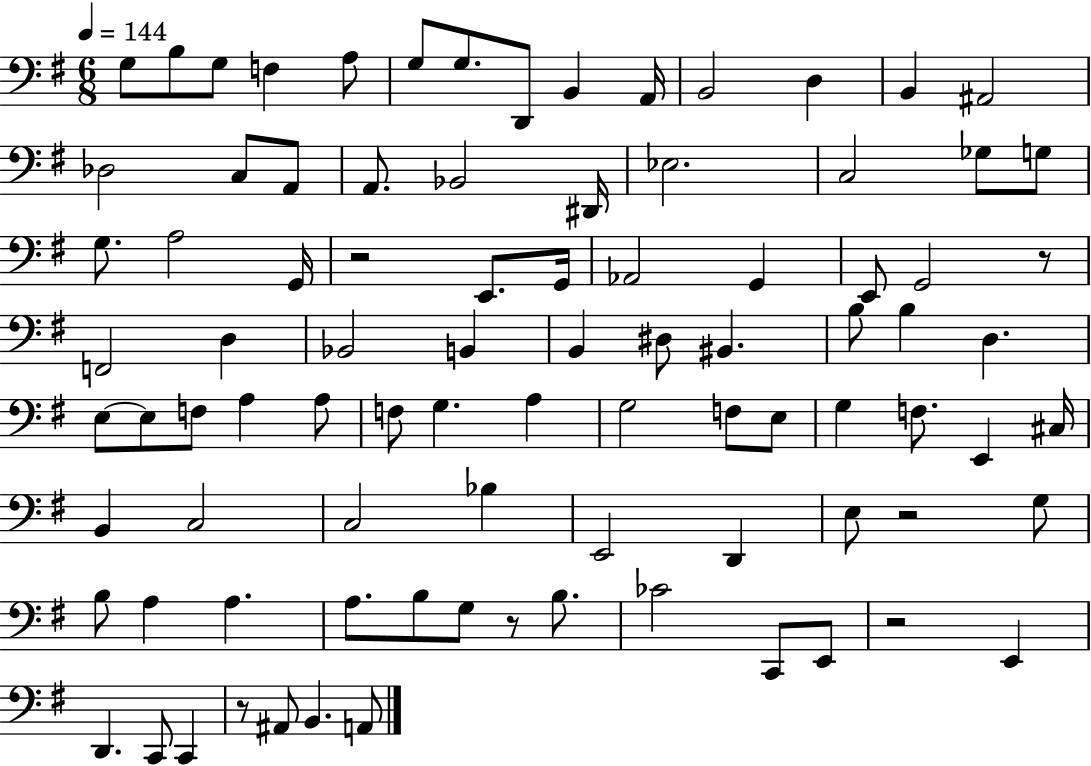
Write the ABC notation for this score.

X:1
T:
M:6/8
L:1/8
Q:1/4=144
K:G clef=bass
G, B, G, =F,2 A, | G, G,3/2 D,, B,,2 A,,/2 | B,,4 D,2 | B,,2 ^A,,4 |
_D,4 C, A,, | A,,3/2 _B,,4 ^D,,/2 | _E,6 | C,4 _G, =G, |
G,3/2 A,4 G,,/2 | z4 E,,3/2 G,,/2 | _A,,4 G,,2 | E,, G,,4 z |
=F,,4 D,2 | _B,,4 =B,,2 | B,,2 ^D, ^B,,3 | B, B,2 D,3 |
E,- E, =F, A,2 A, | =F, G,3 A,2 | G,4 =F, E, | G,2 =F,3/2 E,,2 ^C,/2 |
B,,2 C,4 | C,4 _B,2 | E,,4 D,,2 | E, z4 G, |
B, A,2 A,3 | A,3/2 B, G, z B,3/2 | _C4 =C,, E,, | z4 E,,2 |
D,,3 C,, C,,2 | z ^A,, B,,3 =A,, |]